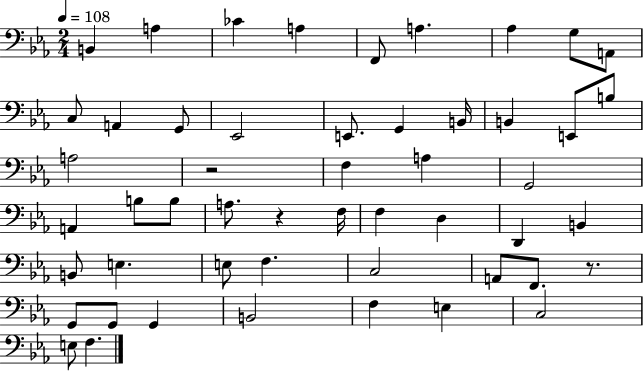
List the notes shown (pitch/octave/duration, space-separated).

B2/q A3/q Cb4/q A3/q F2/e A3/q. Ab3/q G3/e A2/e C3/e A2/q G2/e Eb2/h E2/e. G2/q B2/s B2/q E2/e B3/e A3/h R/h F3/q A3/q G2/h A2/q B3/e B3/e A3/e. R/q F3/s F3/q D3/q D2/q B2/q B2/e E3/q. E3/e F3/q. C3/h A2/e F2/e. R/e. G2/e G2/e G2/q B2/h F3/q E3/q C3/h E3/e F3/q.